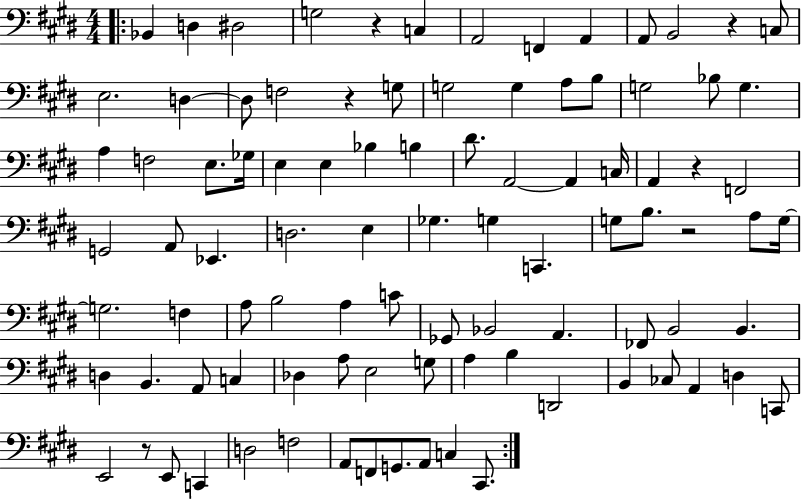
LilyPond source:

{
  \clef bass
  \numericTimeSignature
  \time 4/4
  \key e \major
  \repeat volta 2 { \bar ".|:" bes,4 d4 dis2 | g2 r4 c4 | a,2 f,4 a,4 | a,8 b,2 r4 c8 | \break e2. d4~ | d8 f2 r4 g8 | g2 g4 a8 b8 | g2 bes8 g4. | \break a4 f2 e8. ges16 | e4 e4 bes4 b4 | dis'8. a,2~ a,4 c16 | a,4 r4 f,2 | \break g,2 a,8 ees,4. | d2. e4 | ges4. g4 c,4. | g8 b8. r2 a8 g16~ | \break g2. f4 | a8 b2 a4 c'8 | ges,8 bes,2 a,4. | fes,8 b,2 b,4. | \break d4 b,4. a,8 c4 | des4 a8 e2 g8 | a4 b4 d,2 | b,4 ces8 a,4 d4 c,8 | \break e,2 r8 e,8 c,4 | d2 f2 | a,8 f,8 g,8. a,8 c4 cis,8. | }
}